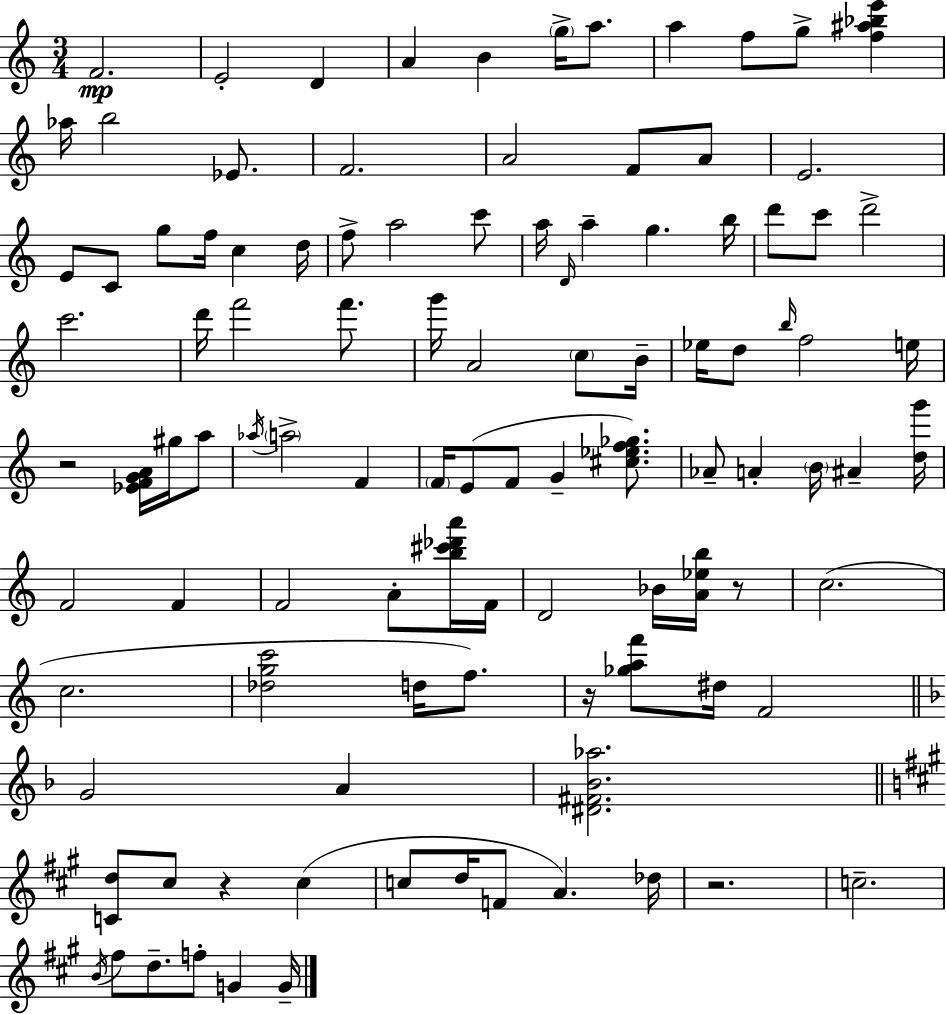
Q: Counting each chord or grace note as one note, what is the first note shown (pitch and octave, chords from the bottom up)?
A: F4